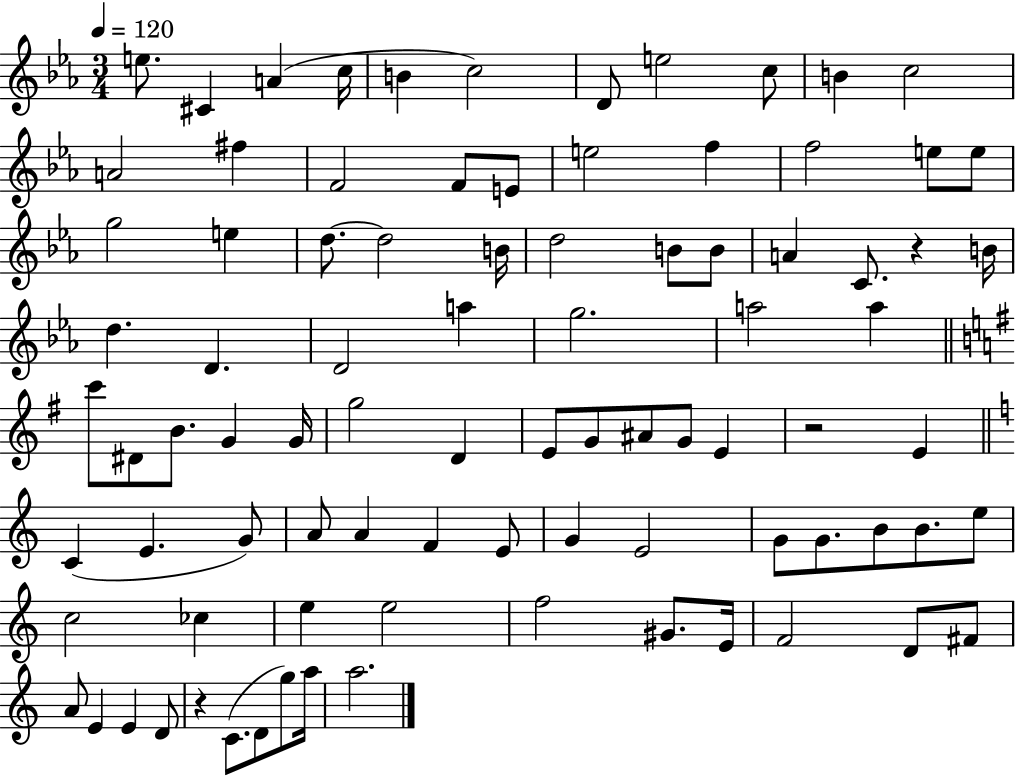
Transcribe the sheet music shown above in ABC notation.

X:1
T:
M:3/4
L:1/8
Q:1/4=120
K:Eb
=e3/2 ^C2 (=A2 =c/2 | =B2 c4) | D =e4 c | =B2 c4 |
=A4 ^f2 | F4 F =E | =e4 f2 | f4 =e =e |
g4 =e2 | d3/2- d4 =B/2 | d4 =B =B | =A2 C3/2 z2 =B/2 |
d3 D3 | D4 =a2 | g6 | =a4 =a2 ||
K:G
c' ^D B3/2 G2 G/2 | g4 D2 | E G ^A G E2 | z4 E2 ||
K:Am
(C2 E3 G) | A A2 F2 E | G2 E4 | G G3/2 B B3/2 e |
c4 _c2 | e2 e4 | f4 ^G3/2 E/2 | F4 D ^F |
A E2 E2 D | z2 (C3/2 D g) a/2 | a6 |]